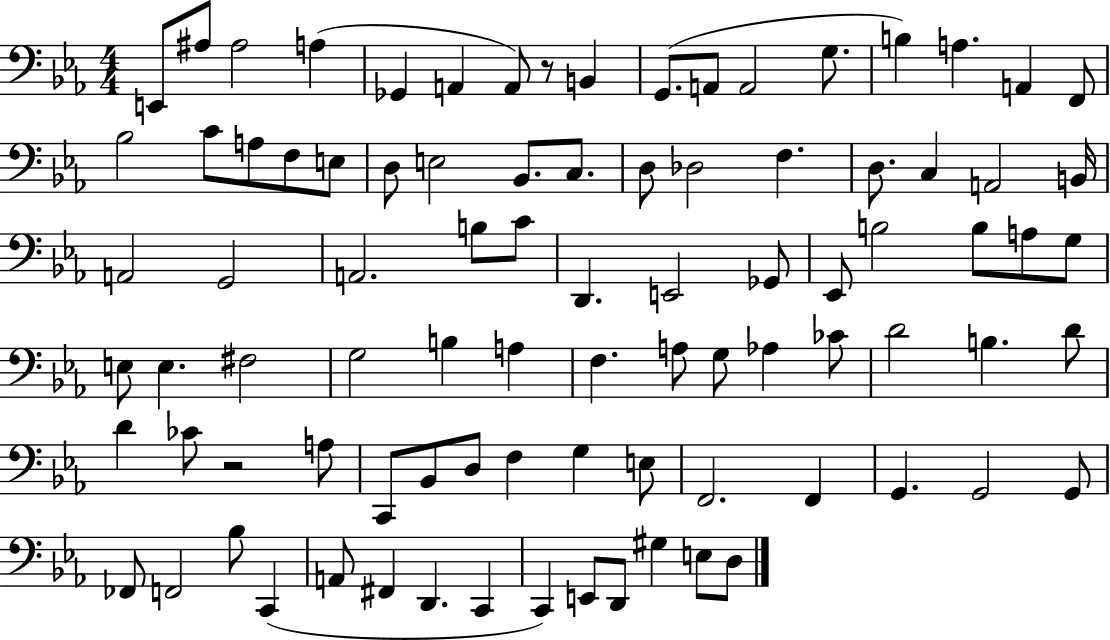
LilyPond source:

{
  \clef bass
  \numericTimeSignature
  \time 4/4
  \key ees \major
  e,8 ais8 ais2 a4( | ges,4 a,4 a,8) r8 b,4 | g,8.( a,8 a,2 g8. | b4) a4. a,4 f,8 | \break bes2 c'8 a8 f8 e8 | d8 e2 bes,8. c8. | d8 des2 f4. | d8. c4 a,2 b,16 | \break a,2 g,2 | a,2. b8 c'8 | d,4. e,2 ges,8 | ees,8 b2 b8 a8 g8 | \break e8 e4. fis2 | g2 b4 a4 | f4. a8 g8 aes4 ces'8 | d'2 b4. d'8 | \break d'4 ces'8 r2 a8 | c,8 bes,8 d8 f4 g4 e8 | f,2. f,4 | g,4. g,2 g,8 | \break fes,8 f,2 bes8 c,4( | a,8 fis,4 d,4. c,4 | c,4) e,8 d,8 gis4 e8 d8 | \bar "|."
}